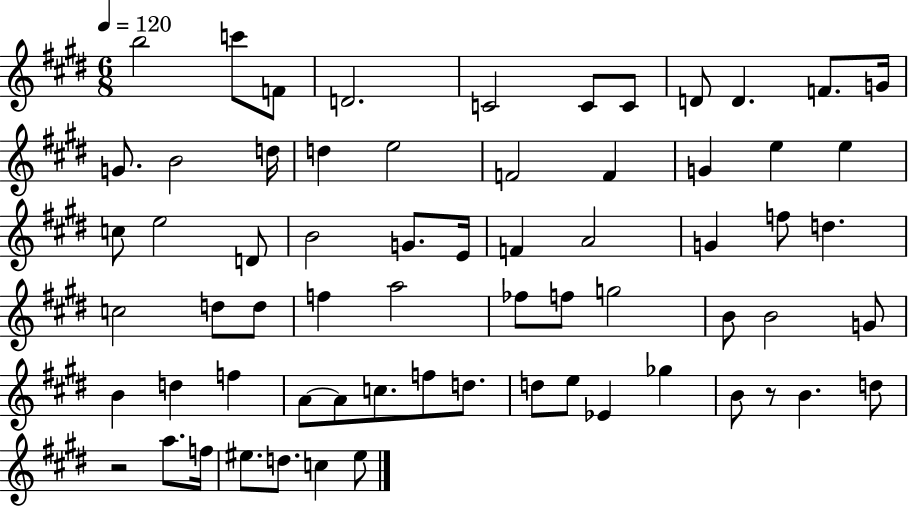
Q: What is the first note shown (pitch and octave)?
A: B5